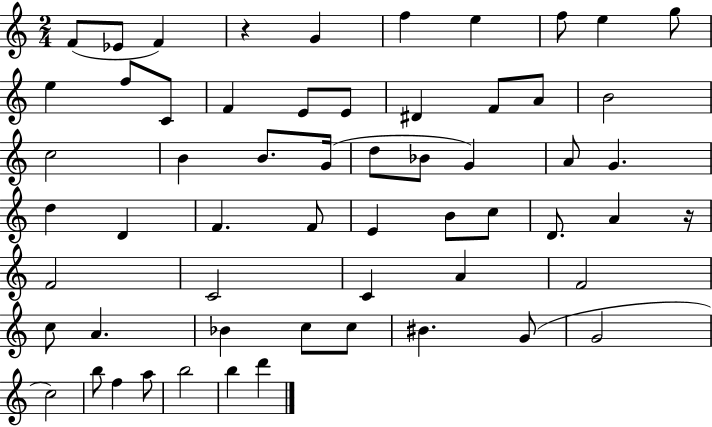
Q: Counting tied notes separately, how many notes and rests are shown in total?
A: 59